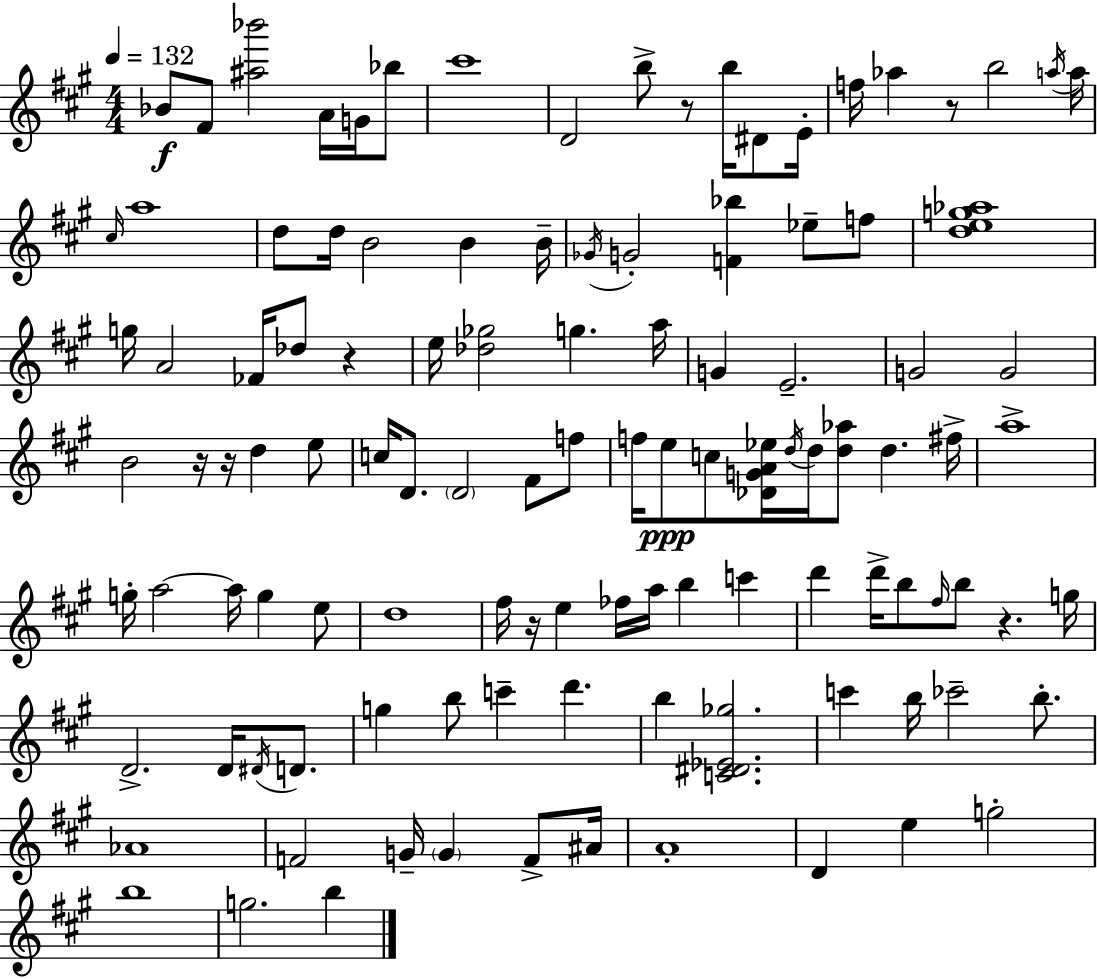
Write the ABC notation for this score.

X:1
T:
M:4/4
L:1/8
Q:1/4=132
K:A
!f!_B F [^a_b']4 =A/2 =G/2 _b | c'8 | D4 !accent!b z b/2 ^D .E/2 | =f/2 _a2 z b4 {/=a/2} =a/2 |
{c/2} a8 | d d/2 B4 B2 !tenuto!B/2 | {/_G/2} .=G4 [=F_b]2 !tenuto!_e =f | [de=g_a]8 |
=g/2 A4 _F/2 _d z2 | e/2 [_d_g]4 =g3 a/2 | =G2 !tenuto!E6 | =G4 =G4 |
B4 z/2 z/2 d2 e | =c/2 D3/2 D4 F =f | =f/2 !ppp!e =c [_D=GA_e]/2 {/=d/2} =d/2 [=d_a] =d3 !accent!^f/2 | !accent!a8 |
.=g/2 a4- a/2 =g2 e | d8 | f/2 z/2 e2 _f/2 a/2 b2 =c'2 | d'2 !accent!d'/2 b {f/2} b z3 =g/2 |
!accent!D6 D/2 {/^D/2} =D3/2 | =g2 b !tenuto!=c'2 d'3 | b2 [=C^D_E_g]6 | =c'2 b/2 !tenuto!_c'4 .b3/2 |
_A8 | =F4 !tenuto!=G/2 =G2 !accent!=F ^A/2 | .A8 | D2 e2 .=g4 |
b8 | =g6 b2 |]